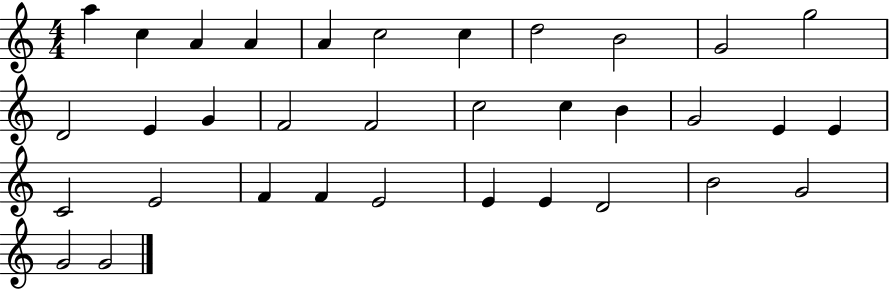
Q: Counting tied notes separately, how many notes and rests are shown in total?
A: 34